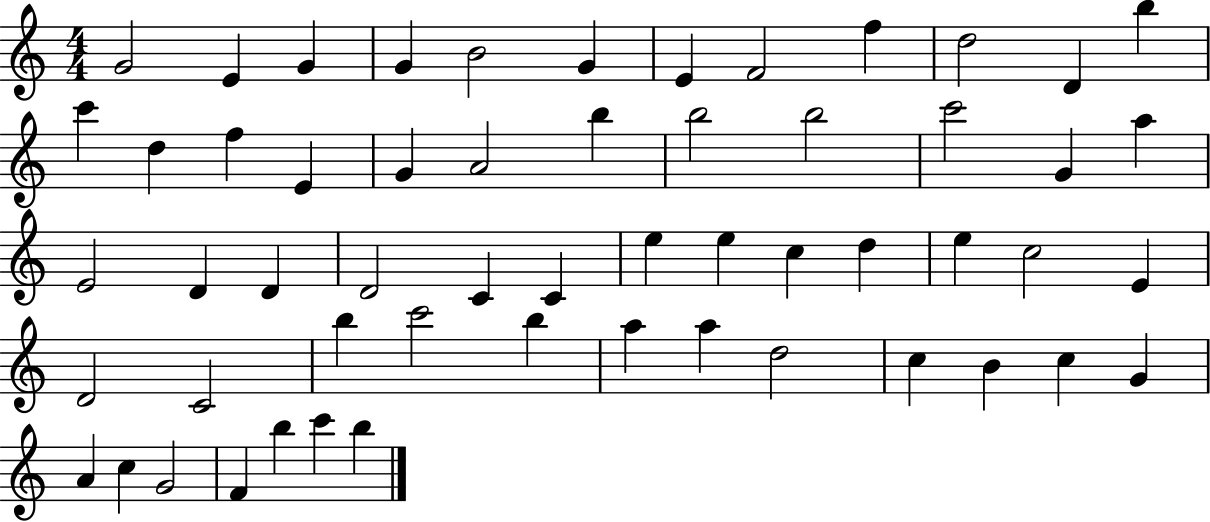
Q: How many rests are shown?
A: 0